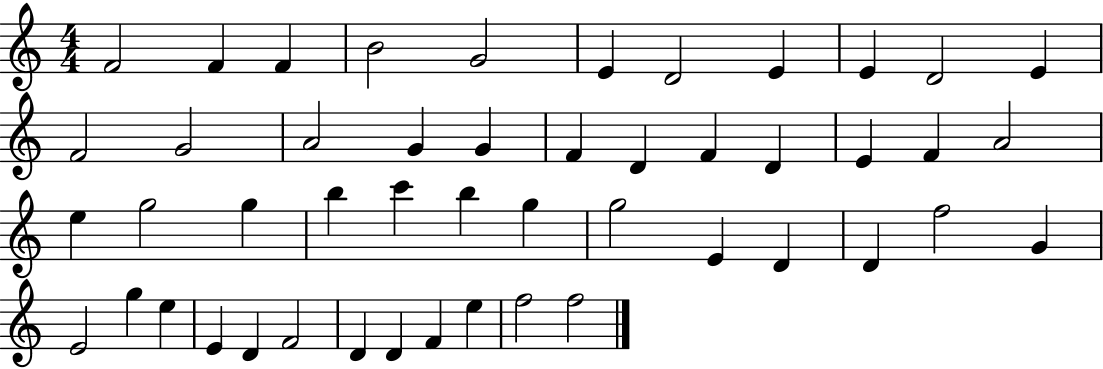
{
  \clef treble
  \numericTimeSignature
  \time 4/4
  \key c \major
  f'2 f'4 f'4 | b'2 g'2 | e'4 d'2 e'4 | e'4 d'2 e'4 | \break f'2 g'2 | a'2 g'4 g'4 | f'4 d'4 f'4 d'4 | e'4 f'4 a'2 | \break e''4 g''2 g''4 | b''4 c'''4 b''4 g''4 | g''2 e'4 d'4 | d'4 f''2 g'4 | \break e'2 g''4 e''4 | e'4 d'4 f'2 | d'4 d'4 f'4 e''4 | f''2 f''2 | \break \bar "|."
}